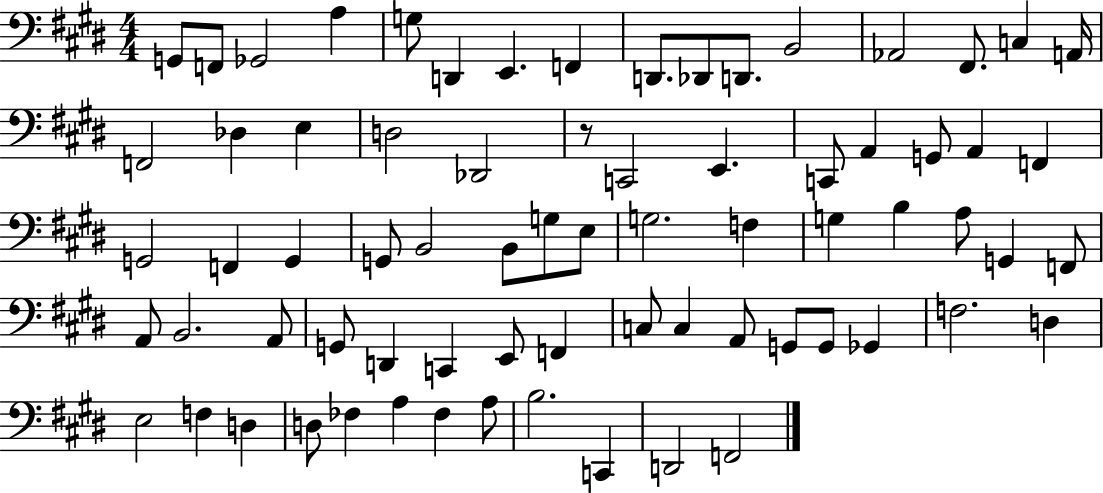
G2/e F2/e Gb2/h A3/q G3/e D2/q E2/q. F2/q D2/e. Db2/e D2/e. B2/h Ab2/h F#2/e. C3/q A2/s F2/h Db3/q E3/q D3/h Db2/h R/e C2/h E2/q. C2/e A2/q G2/e A2/q F2/q G2/h F2/q G2/q G2/e B2/h B2/e G3/e E3/e G3/h. F3/q G3/q B3/q A3/e G2/q F2/e A2/e B2/h. A2/e G2/e D2/q C2/q E2/e F2/q C3/e C3/q A2/e G2/e G2/e Gb2/q F3/h. D3/q E3/h F3/q D3/q D3/e Fb3/q A3/q Fb3/q A3/e B3/h. C2/q D2/h F2/h